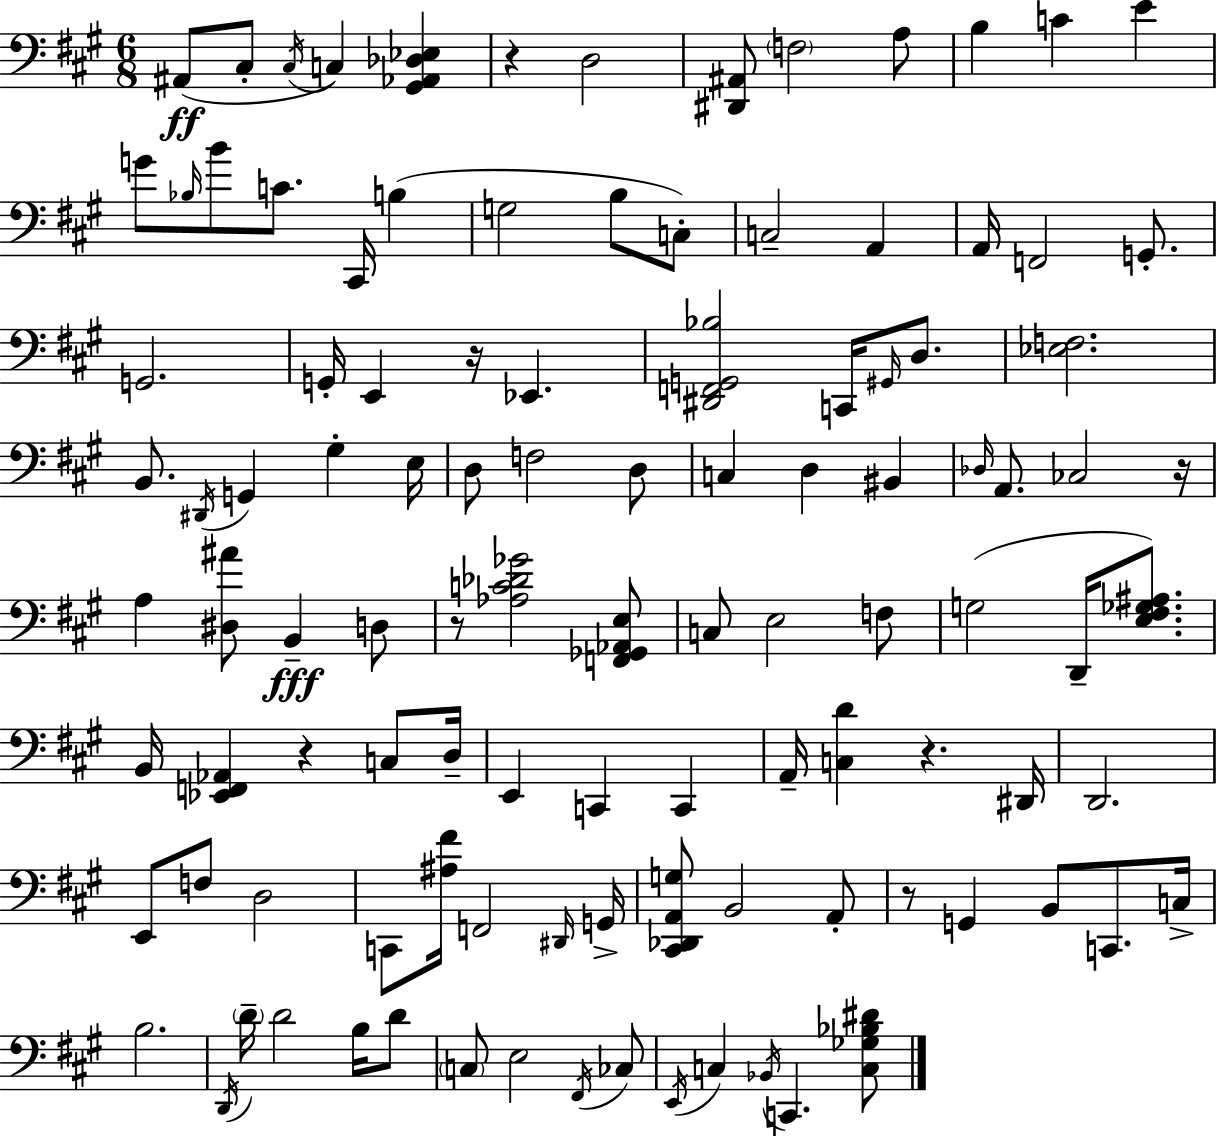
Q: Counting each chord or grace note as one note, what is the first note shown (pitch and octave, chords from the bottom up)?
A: A#2